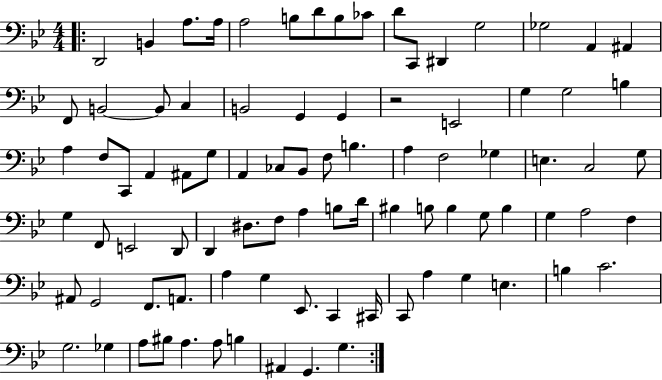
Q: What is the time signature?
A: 4/4